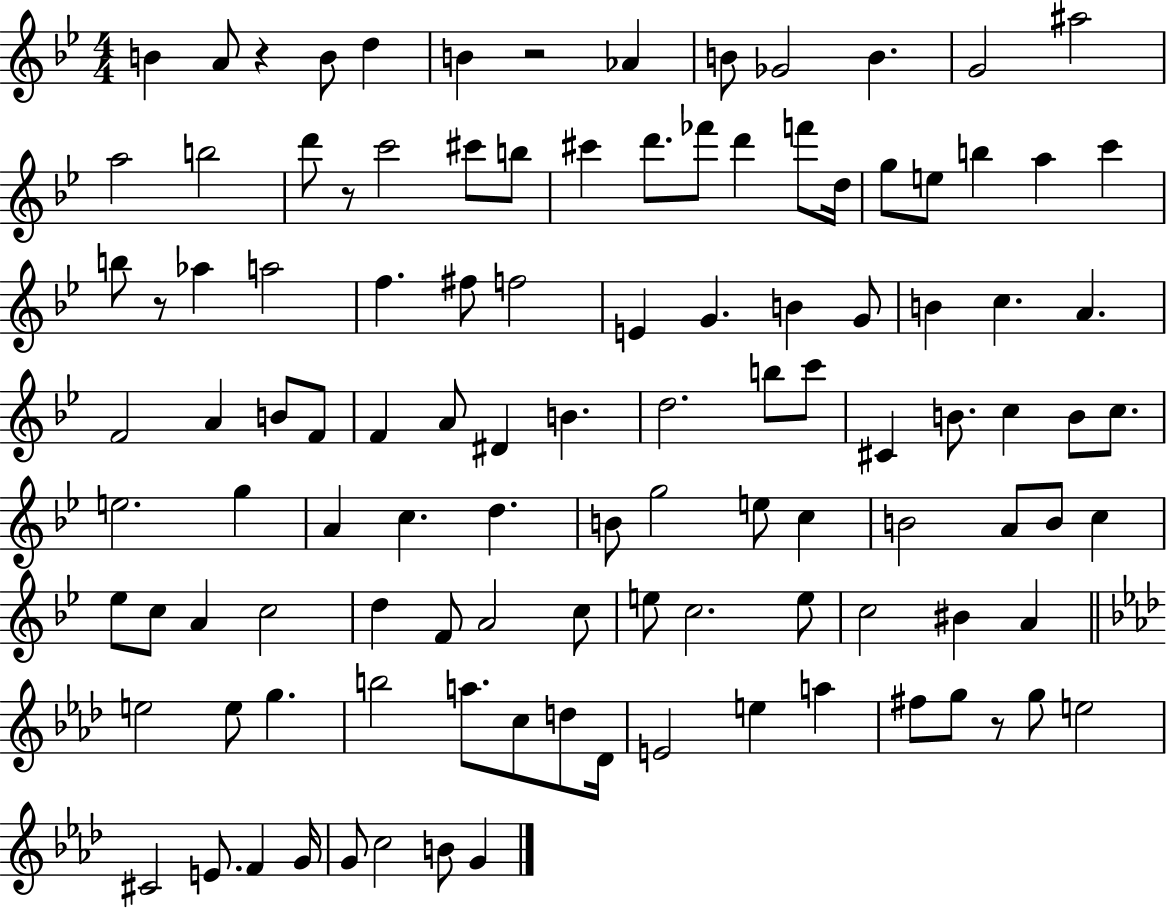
X:1
T:
M:4/4
L:1/8
K:Bb
=B2 A z2 =B d2 | =B2 z4 _A2 | =B _G4 =B3 | G4 ^a4 |
a4 =b4 | d' z c'4 ^c' =b | ^c'2 d'3/2 _f' d'2 =f' d/2 | g =e =b2 a2 c'2 |
=b z _a2 =a4 | f3 ^f =f4 | =E2 G3 =B2 G | =B2 c3 A3 |
F4 A2 =B F | F2 A ^D2 =B3 | d6 =b c' | ^C2 =B3/2 =c2 =B =c3/2 |
=e6 g2 | A2 c3 d3 | =B g4 =e c2 | =B4 A =B c2 |
e c A2 c4 | d2 F A4 c | =e c6 =e | c4 ^B2 A2 ||
K:Fm
=e4 =e g3 | =b4 =a3/2 c =d _D/2 | =E4 =e2 =a2 | ^f g z g =e4 |
^C4 =E3/2 F2 G/2 | G c4 =B G2 |]